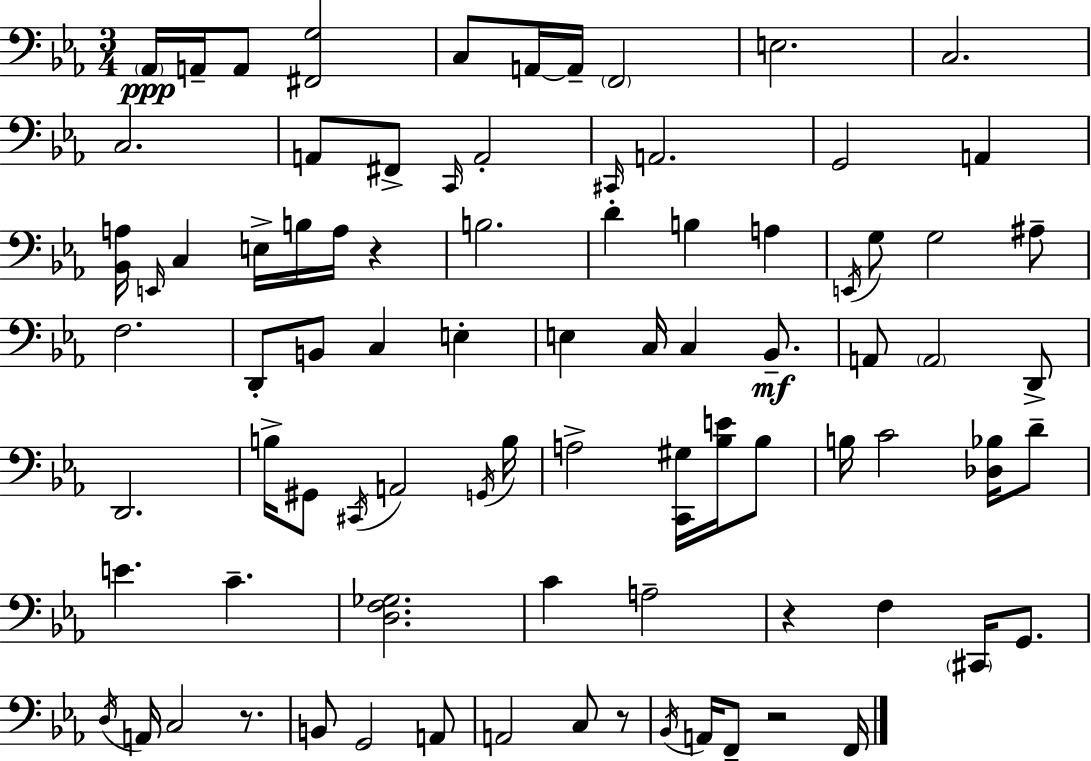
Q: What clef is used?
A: bass